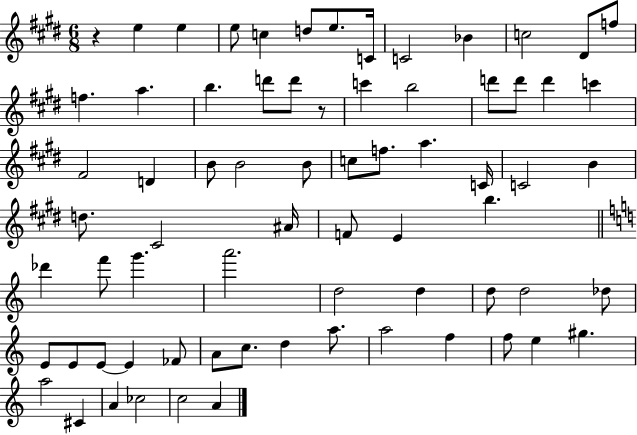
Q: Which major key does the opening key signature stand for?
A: E major